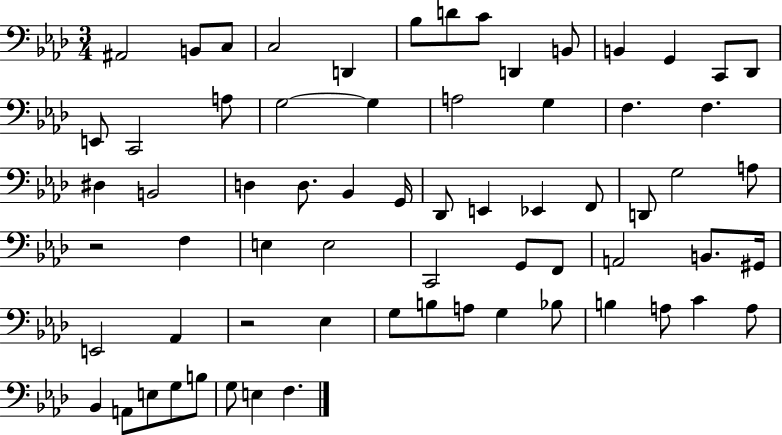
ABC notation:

X:1
T:
M:3/4
L:1/8
K:Ab clef=bass
^A,,4 =B,, C, | C,4 =D,,2 | B, =D C =D,,2 =B,, | =B,,2 G,,2 C,, D,, |
=E,, C,,4 =A, | G,4- G,2 | =A,4 G,2 | F,3 F,3 |
^D,2 =B,,4 | =D,2 =D,3/2 B,,2 G,,/2 | D,, =E,,2 _E,,2 F,, | =D,, G,4 =A, |
z4 F,2 | =E,2 =E,4 | C,,4 G,, F,, | =A,,4 =B,,3/2 ^G,,/2 |
=E,,4 A,,2 | z4 E,2 | G, =B, =A, G,2 _B, | =B,2 =A, C2 =A, |
B,,2 =A,, =E, G, =B, | G, =E,2 F,3 |]